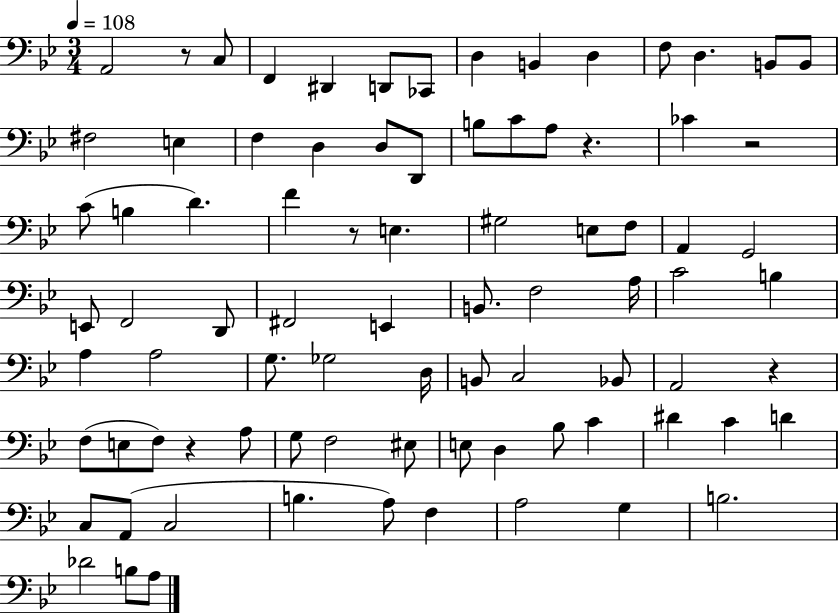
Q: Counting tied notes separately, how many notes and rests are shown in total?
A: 84